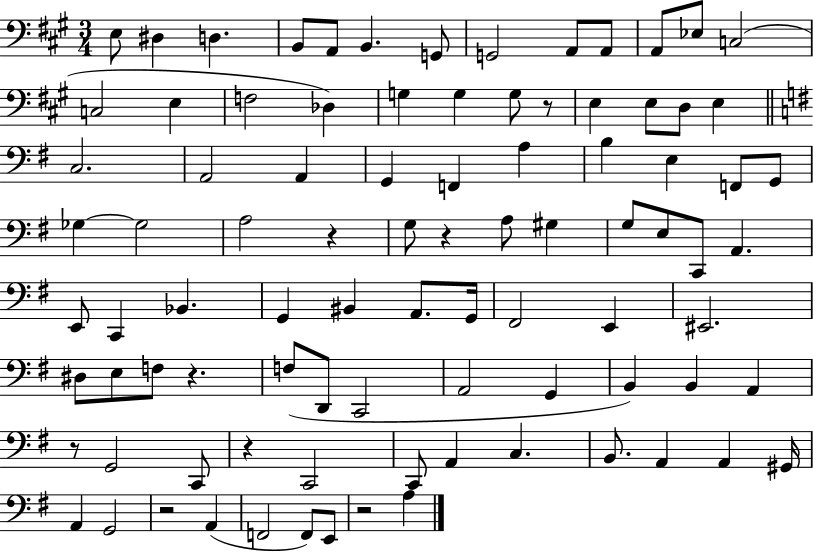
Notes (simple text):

E3/e D#3/q D3/q. B2/e A2/e B2/q. G2/e G2/h A2/e A2/e A2/e Eb3/e C3/h C3/h E3/q F3/h Db3/q G3/q G3/q G3/e R/e E3/q E3/e D3/e E3/q C3/h. A2/h A2/q G2/q F2/q A3/q B3/q E3/q F2/e G2/e Gb3/q Gb3/h A3/h R/q G3/e R/q A3/e G#3/q G3/e E3/e C2/e A2/q. E2/e C2/q Bb2/q. G2/q B#2/q A2/e. G2/s F#2/h E2/q E#2/h. D#3/e E3/e F3/e R/q. F3/e D2/e C2/h A2/h G2/q B2/q B2/q A2/q R/e G2/h C2/e R/q C2/h C2/e A2/q C3/q. B2/e. A2/q A2/q G#2/s A2/q G2/h R/h A2/q F2/h F2/e E2/e R/h A3/q